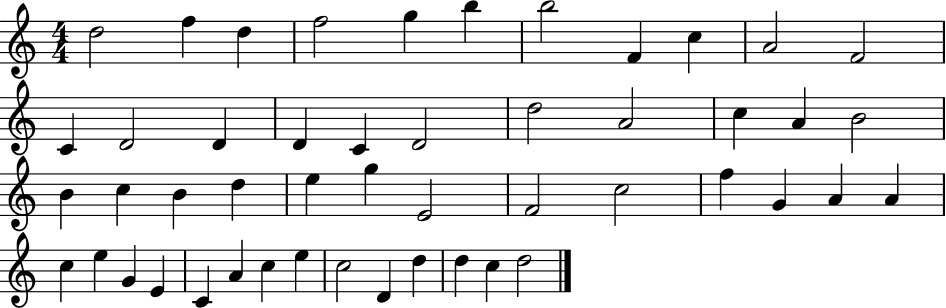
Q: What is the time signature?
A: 4/4